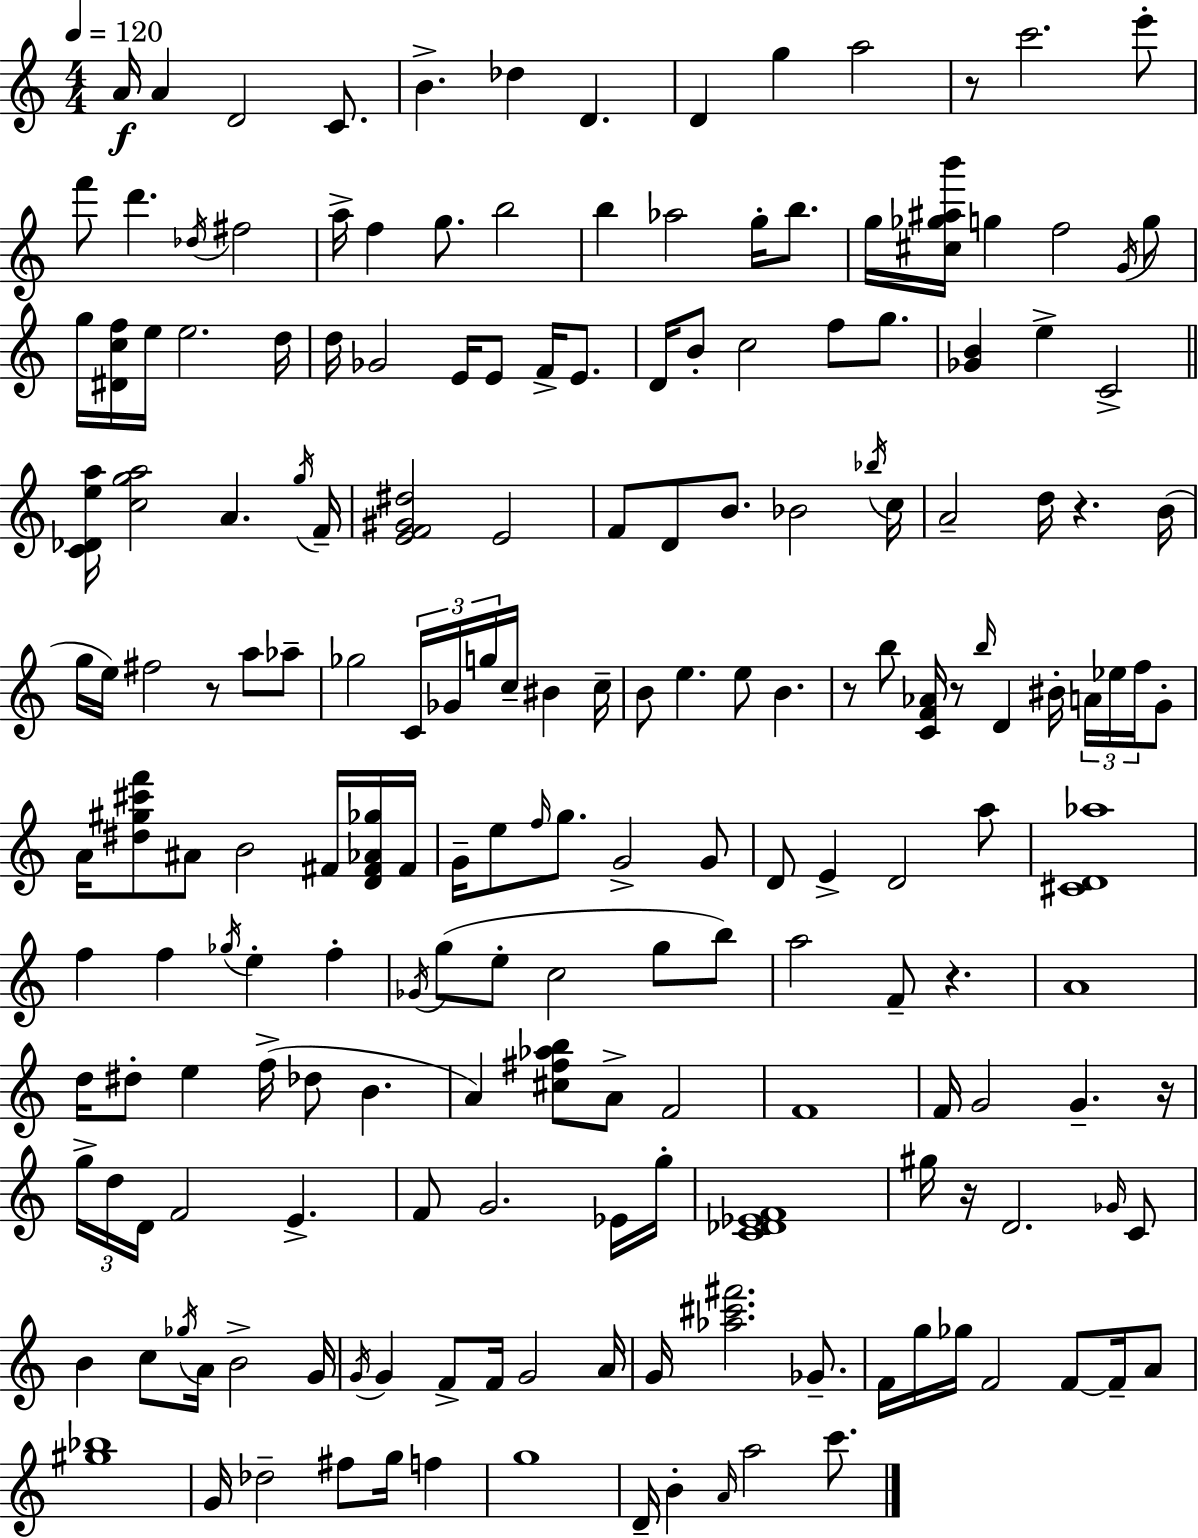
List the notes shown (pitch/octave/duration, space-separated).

A4/s A4/q D4/h C4/e. B4/q. Db5/q D4/q. D4/q G5/q A5/h R/e C6/h. E6/e F6/e D6/q. {Db5/s} F#5/h A5/s F5/q G5/e. B5/h B5/q Ab5/h G5/s B5/e. G5/s [C#5,Gb5,A#5,B6]/s G5/q F5/h {G4/s} G5/e G5/s [D#4,C5,F5]/s E5/s E5/h. D5/s D5/s Gb4/h E4/s E4/e F4/s E4/e. D4/s B4/e C5/h F5/e G5/e. [Gb4,B4]/q E5/q C4/h [C4,Db4,E5,A5]/s [C5,G5,A5]/h A4/q. {G5/s} F4/s [E4,F4,G#4,D#5]/h E4/h F4/e D4/e B4/e. Bb4/h {Bb5/s} C5/s A4/h D5/s R/q. B4/s G5/s E5/s F#5/h R/e A5/e Ab5/e Gb5/h 3(C4/s Gb4/s G5/s) C5/s B#4/q C5/s B4/e E5/q. E5/e B4/q. R/e B5/e [C4,F4,Ab4]/s R/e {B5/s} D4/q B#4/s 3(A4/s Eb5/s F5/s) G4/e A4/s [D#5,G#5,C#6,F6]/e A#4/e B4/h F#4/s [D4,F#4,Ab4,Gb5]/s F#4/s G4/s E5/e {F5/s} G5/e. G4/h G4/e D4/e E4/q D4/h A5/e [C#4,D4,Ab5]/w F5/q F5/q {Gb5/s} E5/q F5/q {Gb4/s} G5/e E5/e C5/h G5/e B5/e A5/h F4/e R/q. A4/w D5/s D#5/e E5/q F5/s Db5/e B4/q. A4/q [C#5,F#5,Ab5,B5]/e A4/e F4/h F4/w F4/s G4/h G4/q. R/s 3(G5/s D5/s D4/s) F4/h E4/q. F4/e G4/h. Eb4/s G5/s [C4,Db4,Eb4,F4]/w G#5/s R/s D4/h. {Gb4/s} C4/e B4/q C5/e {Gb5/s} A4/s B4/h G4/s {G4/s} G4/q F4/e F4/s G4/h A4/s G4/s [Ab5,C#6,F#6]/h. Gb4/e. F4/s G5/s Gb5/s F4/h F4/e F4/s A4/e [G#5,Bb5]/w G4/s Db5/h F#5/e G5/s F5/q G5/w D4/s B4/q {A4/s} A5/h C6/e.